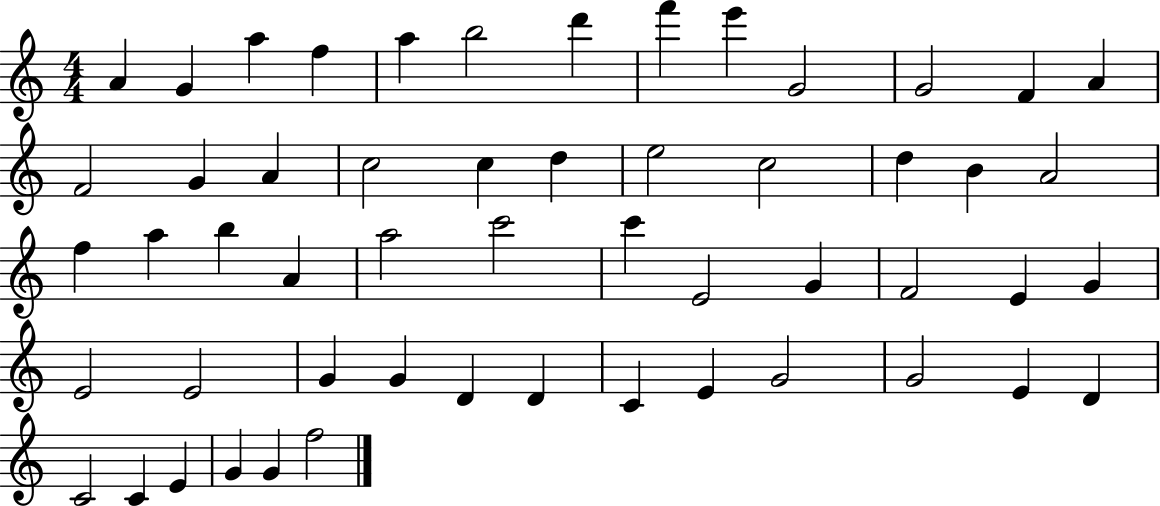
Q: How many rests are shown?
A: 0